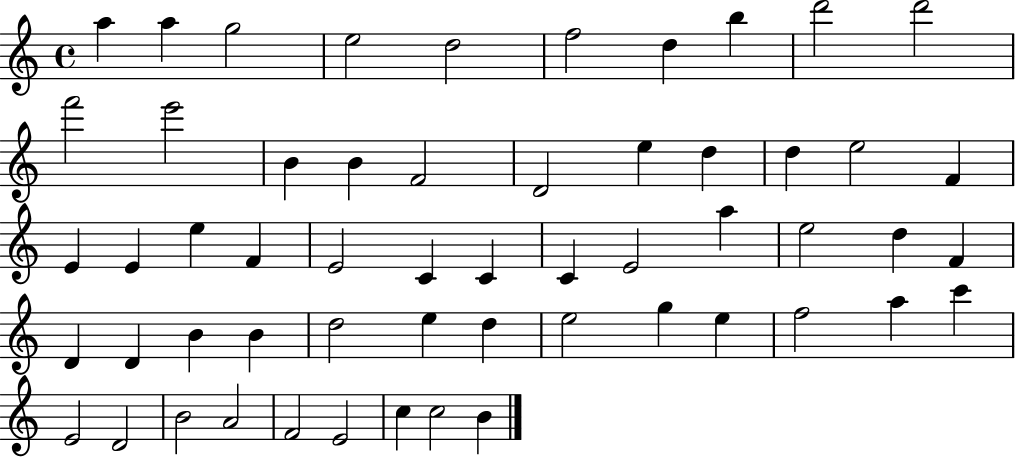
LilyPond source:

{
  \clef treble
  \time 4/4
  \defaultTimeSignature
  \key c \major
  a''4 a''4 g''2 | e''2 d''2 | f''2 d''4 b''4 | d'''2 d'''2 | \break f'''2 e'''2 | b'4 b'4 f'2 | d'2 e''4 d''4 | d''4 e''2 f'4 | \break e'4 e'4 e''4 f'4 | e'2 c'4 c'4 | c'4 e'2 a''4 | e''2 d''4 f'4 | \break d'4 d'4 b'4 b'4 | d''2 e''4 d''4 | e''2 g''4 e''4 | f''2 a''4 c'''4 | \break e'2 d'2 | b'2 a'2 | f'2 e'2 | c''4 c''2 b'4 | \break \bar "|."
}